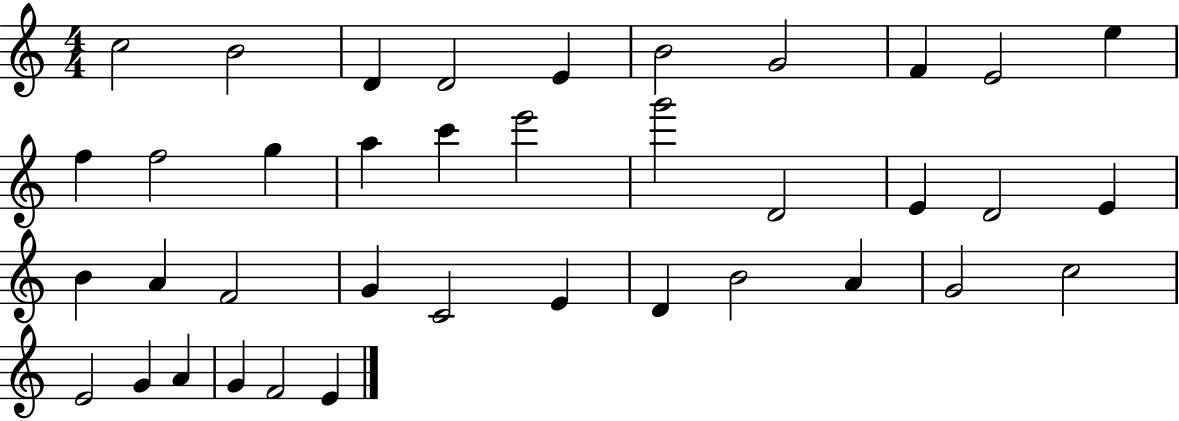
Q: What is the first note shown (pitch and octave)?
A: C5